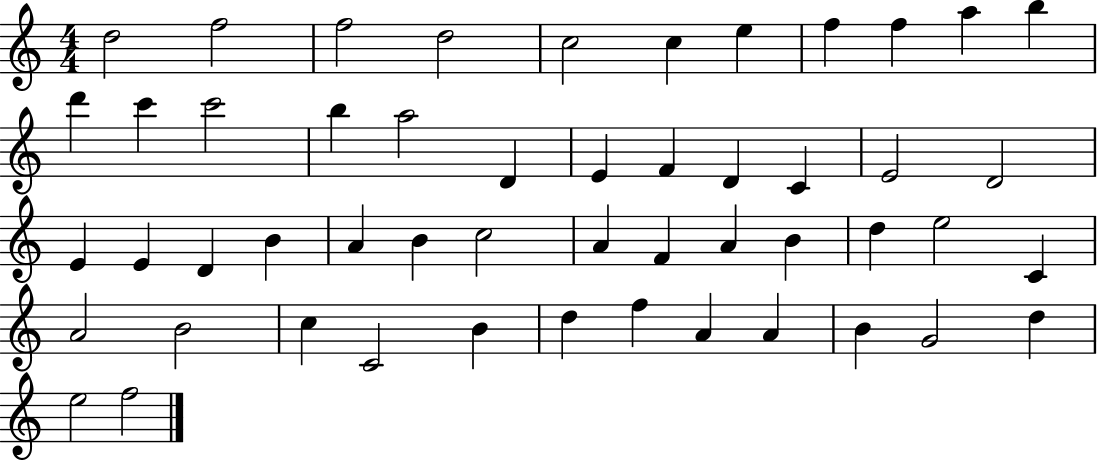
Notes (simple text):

D5/h F5/h F5/h D5/h C5/h C5/q E5/q F5/q F5/q A5/q B5/q D6/q C6/q C6/h B5/q A5/h D4/q E4/q F4/q D4/q C4/q E4/h D4/h E4/q E4/q D4/q B4/q A4/q B4/q C5/h A4/q F4/q A4/q B4/q D5/q E5/h C4/q A4/h B4/h C5/q C4/h B4/q D5/q F5/q A4/q A4/q B4/q G4/h D5/q E5/h F5/h